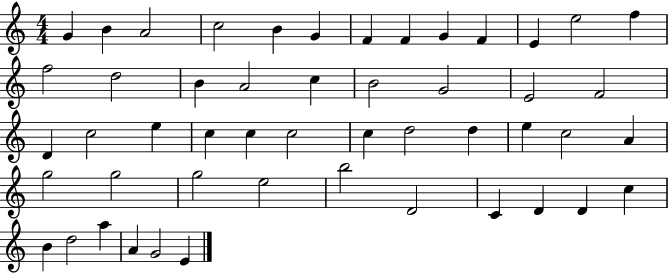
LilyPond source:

{
  \clef treble
  \numericTimeSignature
  \time 4/4
  \key c \major
  g'4 b'4 a'2 | c''2 b'4 g'4 | f'4 f'4 g'4 f'4 | e'4 e''2 f''4 | \break f''2 d''2 | b'4 a'2 c''4 | b'2 g'2 | e'2 f'2 | \break d'4 c''2 e''4 | c''4 c''4 c''2 | c''4 d''2 d''4 | e''4 c''2 a'4 | \break g''2 g''2 | g''2 e''2 | b''2 d'2 | c'4 d'4 d'4 c''4 | \break b'4 d''2 a''4 | a'4 g'2 e'4 | \bar "|."
}